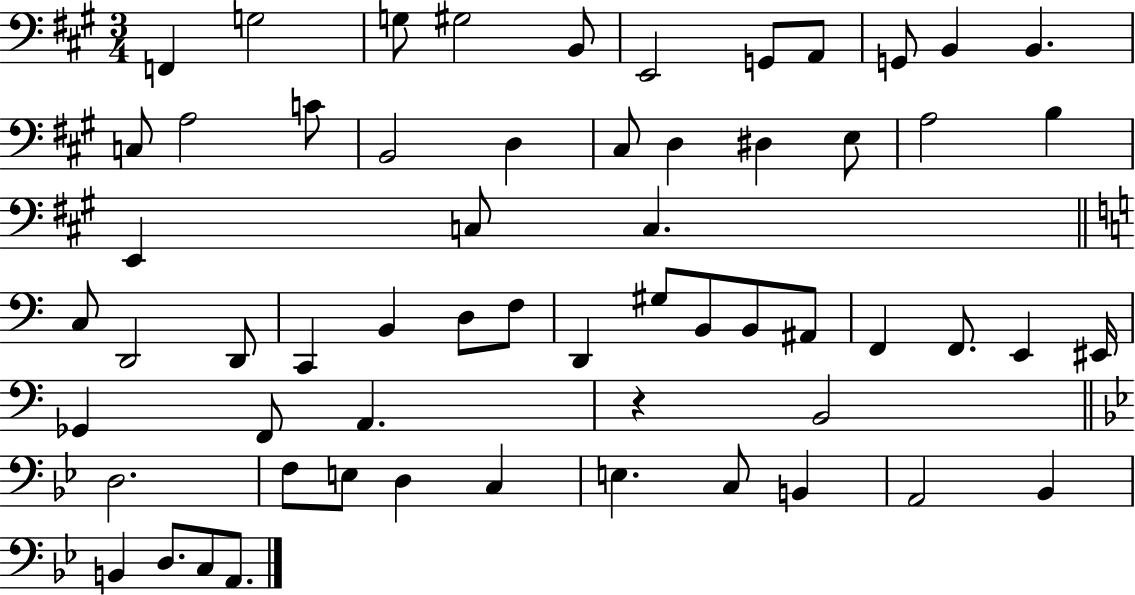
F2/q G3/h G3/e G#3/h B2/e E2/h G2/e A2/e G2/e B2/q B2/q. C3/e A3/h C4/e B2/h D3/q C#3/e D3/q D#3/q E3/e A3/h B3/q E2/q C3/e C3/q. C3/e D2/h D2/e C2/q B2/q D3/e F3/e D2/q G#3/e B2/e B2/e A#2/e F2/q F2/e. E2/q E#2/s Gb2/q F2/e A2/q. R/q B2/h D3/h. F3/e E3/e D3/q C3/q E3/q. C3/e B2/q A2/h Bb2/q B2/q D3/e. C3/e A2/e.